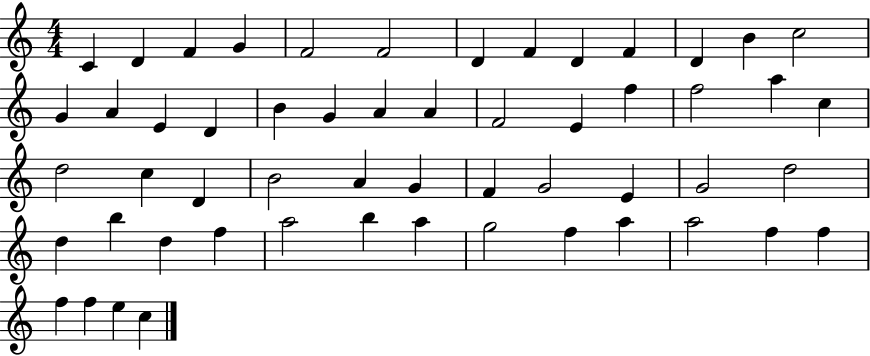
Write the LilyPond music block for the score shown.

{
  \clef treble
  \numericTimeSignature
  \time 4/4
  \key c \major
  c'4 d'4 f'4 g'4 | f'2 f'2 | d'4 f'4 d'4 f'4 | d'4 b'4 c''2 | \break g'4 a'4 e'4 d'4 | b'4 g'4 a'4 a'4 | f'2 e'4 f''4 | f''2 a''4 c''4 | \break d''2 c''4 d'4 | b'2 a'4 g'4 | f'4 g'2 e'4 | g'2 d''2 | \break d''4 b''4 d''4 f''4 | a''2 b''4 a''4 | g''2 f''4 a''4 | a''2 f''4 f''4 | \break f''4 f''4 e''4 c''4 | \bar "|."
}